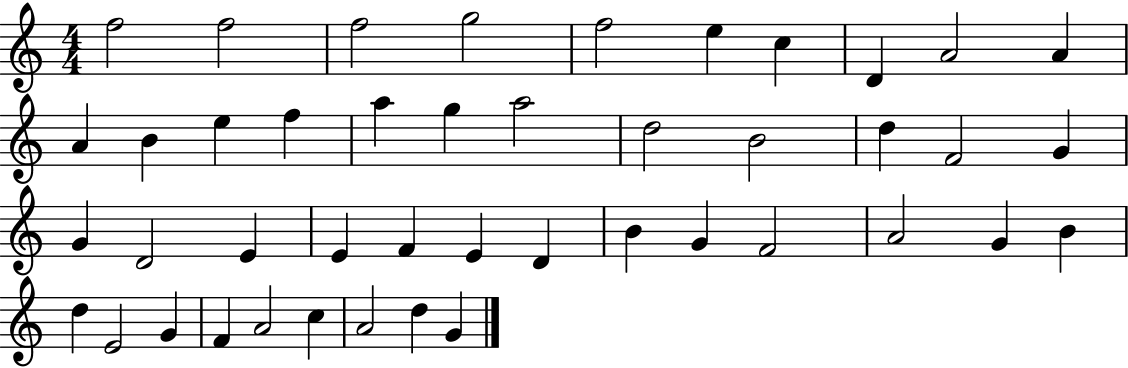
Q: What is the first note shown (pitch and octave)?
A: F5